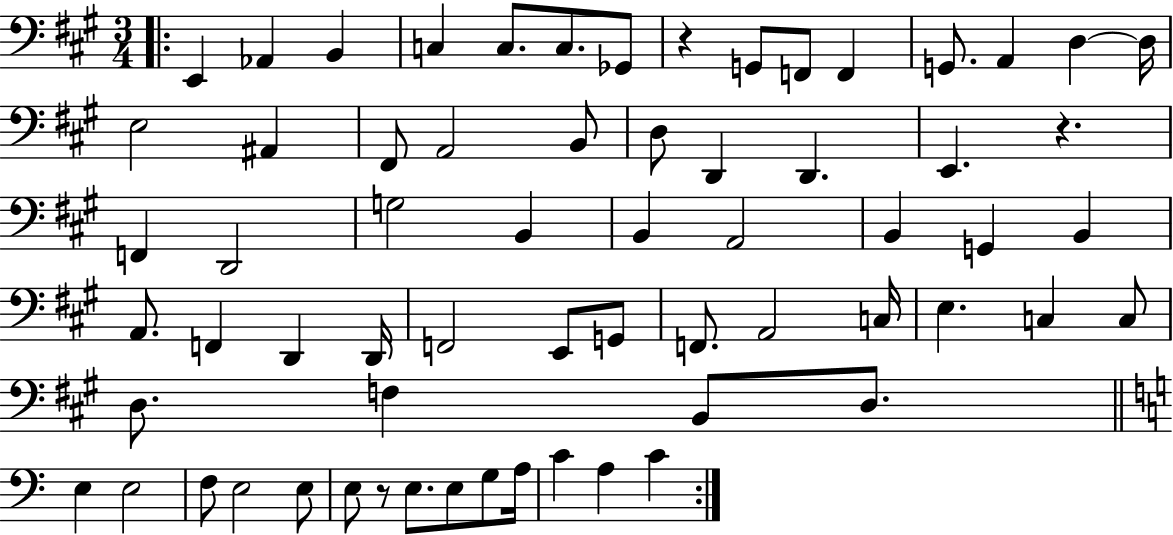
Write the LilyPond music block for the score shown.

{
  \clef bass
  \numericTimeSignature
  \time 3/4
  \key a \major
  \repeat volta 2 { \bar ".|:" e,4 aes,4 b,4 | c4 c8. c8. ges,8 | r4 g,8 f,8 f,4 | g,8. a,4 d4~ d16 | \break e2 ais,4 | fis,8 a,2 b,8 | d8 d,4 d,4. | e,4. r4. | \break f,4 d,2 | g2 b,4 | b,4 a,2 | b,4 g,4 b,4 | \break a,8. f,4 d,4 d,16 | f,2 e,8 g,8 | f,8. a,2 c16 | e4. c4 c8 | \break d8. f4 b,8 d8. | \bar "||" \break \key c \major e4 e2 | f8 e2 e8 | e8 r8 e8. e8 g8 a16 | c'4 a4 c'4 | \break }
}